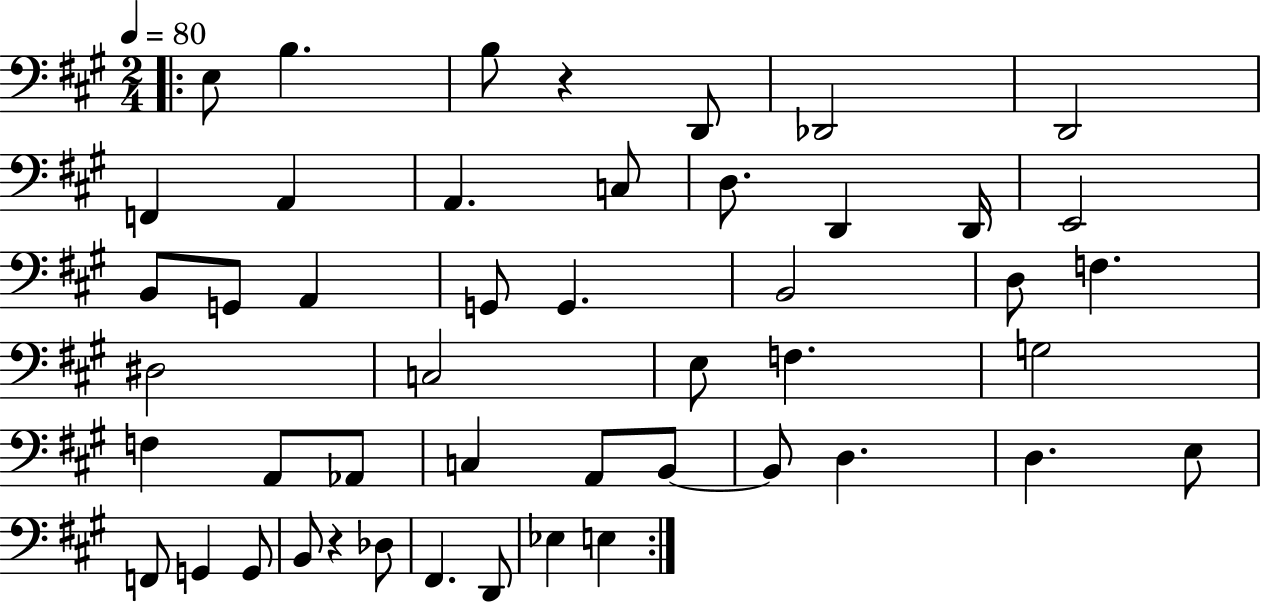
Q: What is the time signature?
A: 2/4